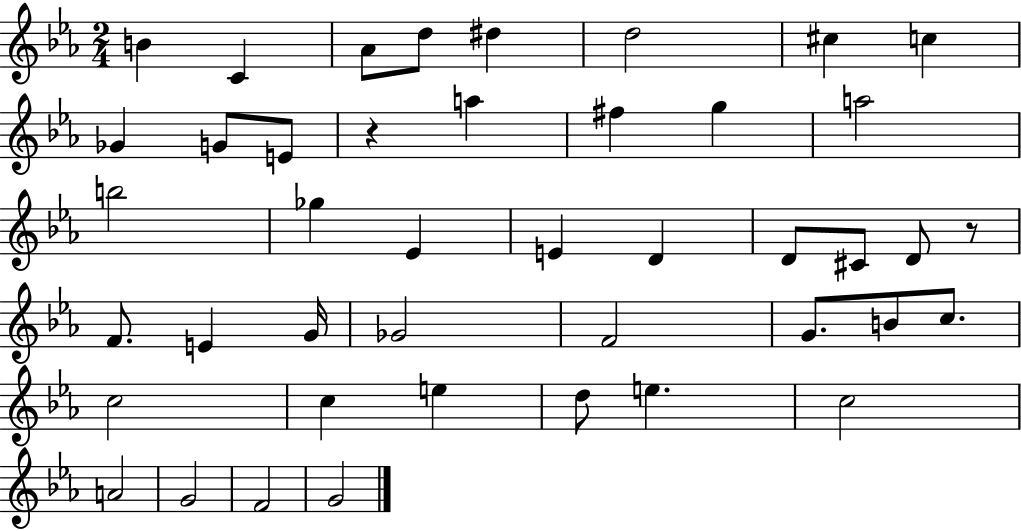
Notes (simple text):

B4/q C4/q Ab4/e D5/e D#5/q D5/h C#5/q C5/q Gb4/q G4/e E4/e R/q A5/q F#5/q G5/q A5/h B5/h Gb5/q Eb4/q E4/q D4/q D4/e C#4/e D4/e R/e F4/e. E4/q G4/s Gb4/h F4/h G4/e. B4/e C5/e. C5/h C5/q E5/q D5/e E5/q. C5/h A4/h G4/h F4/h G4/h